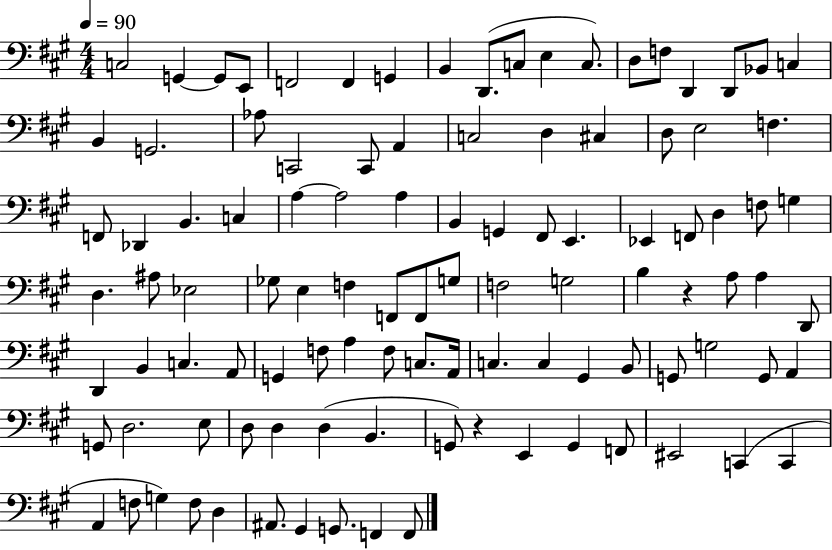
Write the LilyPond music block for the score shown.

{
  \clef bass
  \numericTimeSignature
  \time 4/4
  \key a \major
  \tempo 4 = 90
  c2 g,4~ g,8 e,8 | f,2 f,4 g,4 | b,4 d,8.( c8 e4 c8.) | d8 f8 d,4 d,8 bes,8 c4 | \break b,4 g,2. | aes8 c,2 c,8 a,4 | c2 d4 cis4 | d8 e2 f4. | \break f,8 des,4 b,4. c4 | a4~ a2 a4 | b,4 g,4 fis,8 e,4. | ees,4 f,8 d4 f8 g4 | \break d4. ais8 ees2 | ges8 e4 f4 f,8 f,8 g8 | f2 g2 | b4 r4 a8 a4 d,8 | \break d,4 b,4 c4. a,8 | g,4 f8 a4 f8 c8. a,16 | c4. c4 gis,4 b,8 | g,8 g2 g,8 a,4 | \break g,8 d2. e8 | d8 d4 d4( b,4. | g,8) r4 e,4 g,4 f,8 | eis,2 c,4( c,4 | \break a,4 f8 g4) f8 d4 | ais,8. gis,4 g,8. f,4 f,8 | \bar "|."
}